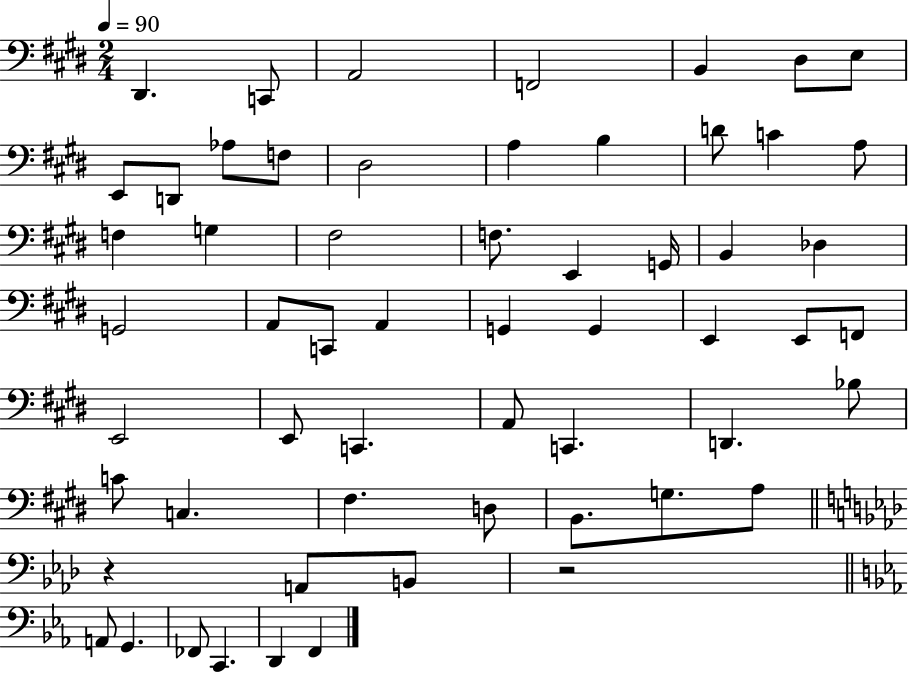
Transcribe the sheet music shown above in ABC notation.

X:1
T:
M:2/4
L:1/8
Q:1/4=90
K:E clef=bass
D,,3 =C,, | A,,4 | =F,,4 | B,,2 D, E, |
E,, =D,, _A, =F, | D,4 | A,2 B,2 | =D =C2 A, |
=F,2 =G,2 | F,4 | =F,3/2 E,,2 =G,,/2 | B,,2 _D,2 |
=G,,4 | A,, =C,, A,,2 | =G,,2 =G,,2 | E,,2 E,, =F,, |
E,,4 | E,, =C,,3 | A,, =C,,3 | =D,,3 _B, |
=C =C,3 | F,3 =D, | B,,3/2 =G,3/2 A, ||
K:Fm clef=bass
z2 =A,, =B,, | z4 ||
K:Cm clef=bass
=A,, G,,3 | _F,, C,,3 | D,,2 F,,2 |]